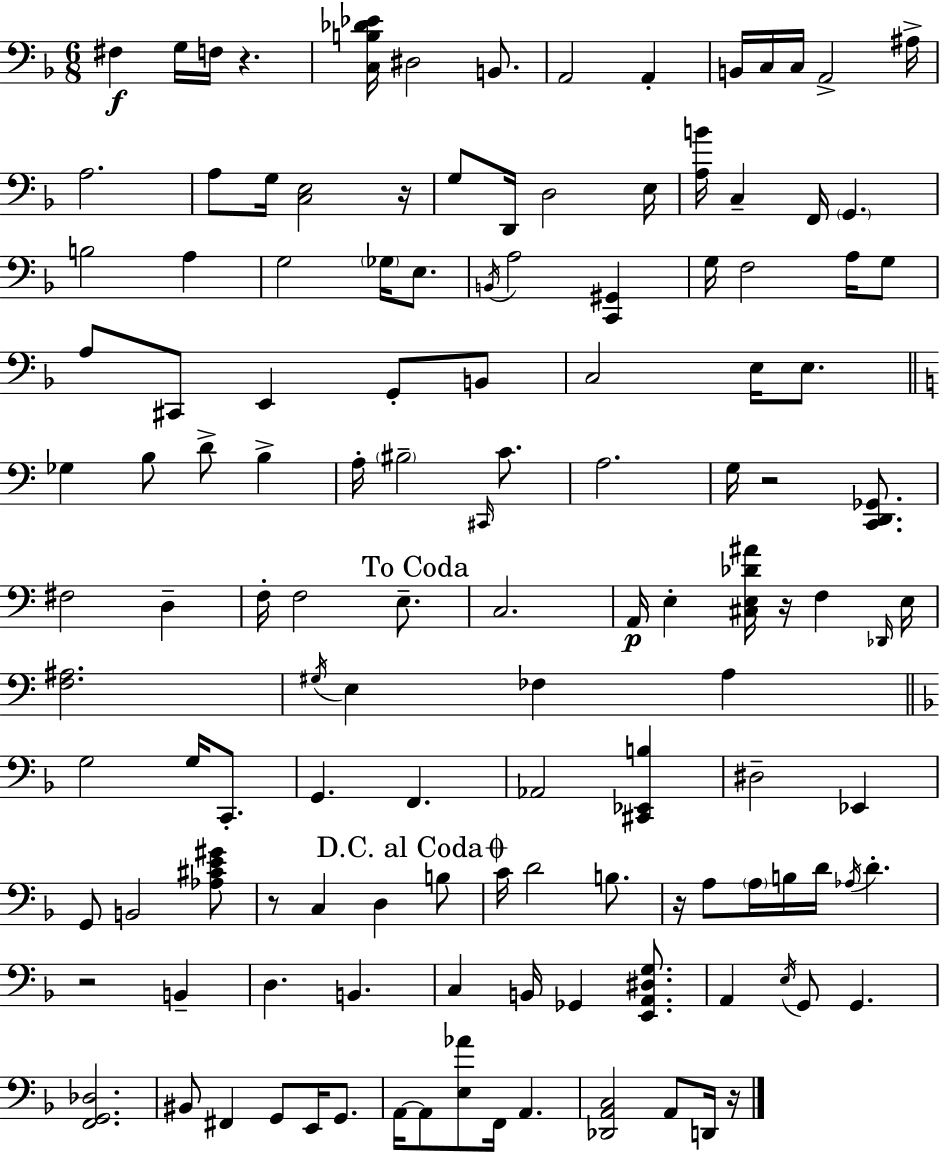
X:1
T:
M:6/8
L:1/8
K:F clef=bass
!f!^F,2 G,/2 =F,/2 z3 | [C,=B,_D_E]/2 ^D,4 =B,,3/2 | A,,4 .A,,2 | =B,,/2 C,/2 C,/2 !accent!A,,4 !accent!^A,/2 |
A,6 | A, G,/2 [C,E,]4 z/2 | G, D,,/2 D,4 E,/2 | [A,=B]/2 !tenuto!C,2 F,,/2 G,,3 |
=B,4 A,2 | G,4 _G,/2 E,3/2 | {/=B,,/2} A,4 [C,,^G,,]2 | G,/2 F,4 A,/2 G, |
A, ^C,, E,,2 .G,, =B,, | C,4 E,/2 E,3/2 ||
K:Am clef=bass
_G,2 B, !accent!D !accent!B,2 | .A,/2 !tenuto!^B,4 {^C,,/2} =C3/2 | A,6 | G,/2 z4 [C,,D,,_G,,]3/2 |
^F,4 !tenuto!D,2 | .F,/2 F,4 !tenuto!E,3/2 "^To Coda"| C,6 | !p!A,,/2 .E,2 [^C,E,_D^A]/2 z/2 F,2 {_D,,/2} E,/2 |
[F,^A,]6 | {/^G,/2} E,2 _F,2 A,2 ||
K:F clef=bass
G,4 G,/2 .C,,3/2 | G,,3 F,,3 | _A,,4 [^C,,_E,,=B,]2 | !tenuto!^D,4 _E,,2 |
G,, =B,,4 [_A,^CE^G] | z C,2 D,2 =B, "^D.C. al Coda"| !coda!C/2 D4 =B,3/2 | z/2 A, A,/2 =B,/2 D/2 {/_A,/2} .D3 |
z4 !tenuto!=B,,2 | D,3 =B,,3 | C,2 =B,,/2 _G,,2 [E,,A,,^D,=G,]3/2 | A,,2 {/E,/2} G,, G,,3 |
[F,,G,,_D,]6 | ^B,, ^F,,2 G,, E,,/2 G,,3/2 | A,,/2- A,, [E,_A] F,,/2 =A,,3 | [_D,,A,,C,]4 A,, =D,,/2 z/2 |]